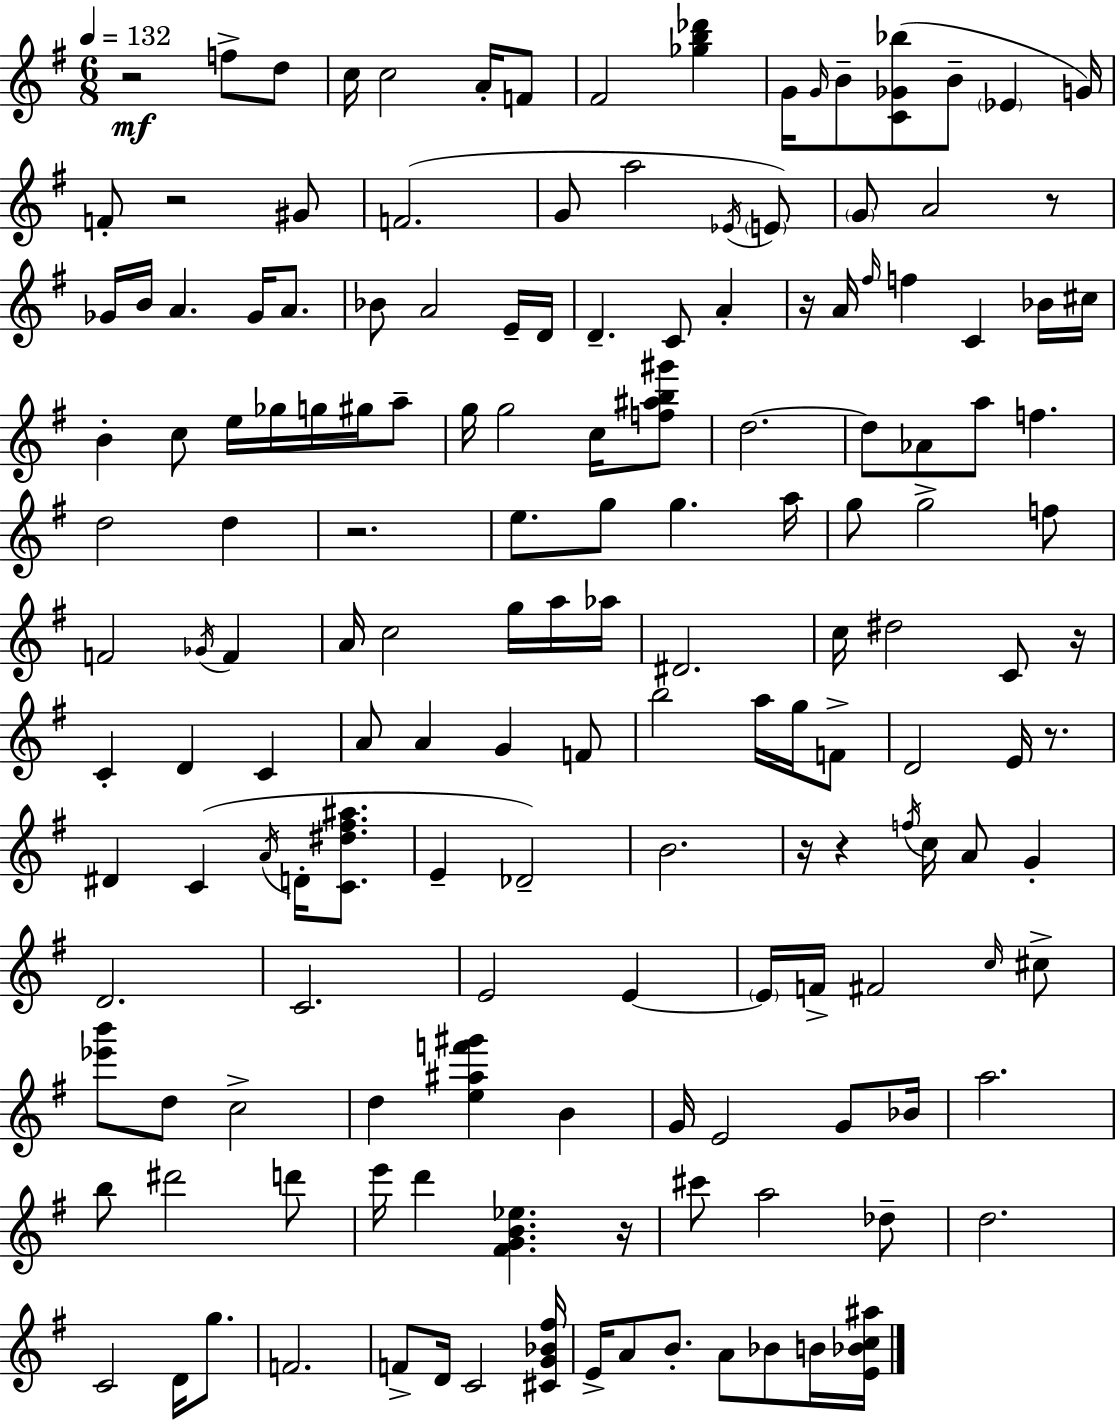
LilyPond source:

{
  \clef treble
  \numericTimeSignature
  \time 6/8
  \key e \minor
  \tempo 4 = 132
  r2\mf f''8-> d''8 | c''16 c''2 a'16-. f'8 | fis'2 <ges'' b'' des'''>4 | g'16 \grace { g'16 } b'8-- <c' ges' bes''>8( b'8-- \parenthesize ees'4 g'16) | \break f'8-. r2 gis'8 | f'2.( | g'8 a''2 \acciaccatura { ees'16 } \parenthesize e'8) | \parenthesize g'8 a'2 r8 | \break ges'16 b'16 a'4. ges'16 a'8. | bes'8 a'2 e'16-- d'16 | d'4.-- c'8 a'4-. | r16 a'16 \grace { fis''16 } f''4 c'4 bes'16 cis''16 | \break b'4-. c''8 e''16 ges''16 g''16 gis''16 a''8-- | g''16 g''2 c''16 <f'' ais'' b'' gis'''>8 | d''2.~ | d''8 aes'8 a''8 f''4. | \break d''2 d''4 | r2. | e''8. g''8 g''4. a''16 | g''8 g''2-> f''8 | \break f'2 \acciaccatura { ges'16 } f'4 | a'16 c''2 g''16 a''16 aes''16 | dis'2. | c''16 dis''2 c'8 r16 | \break c'4-. d'4 c'4 | a'8 a'4 g'4 f'8 | b''2 a''16 g''16 f'8-> | d'2 e'16 r8. | \break dis'4 c'4( \acciaccatura { a'16 } d'16-. <c' dis'' fis'' ais''>8. | e'4-- des'2--) | b'2. | r16 r4 \acciaccatura { f''16 } c''16 a'8 g'4-. | \break d'2. | c'2. | e'2 e'4~ | \parenthesize e'16 f'16-> fis'2 \grace { c''16 } cis''8-> | \break <ees''' b'''>8 d''8 c''2-> | d''4 <e'' ais'' f''' gis'''>4 b'4 | g'16 e'2 g'8 bes'16 | a''2. | \break b''8 dis'''2 d'''8 | e'''16 d'''4 <fis' g' b' ees''>4. r16 | cis'''8 a''2 des''8-- | d''2. | \break c'2 d'16 g''8. | f'2. | f'8-> d'16 c'2 <cis' g' bes' fis''>16 | e'16-> a'8 b'8.-. a'8 bes'8 b'16 <e' bes' c'' ais''>16 | \break \bar "|."
}